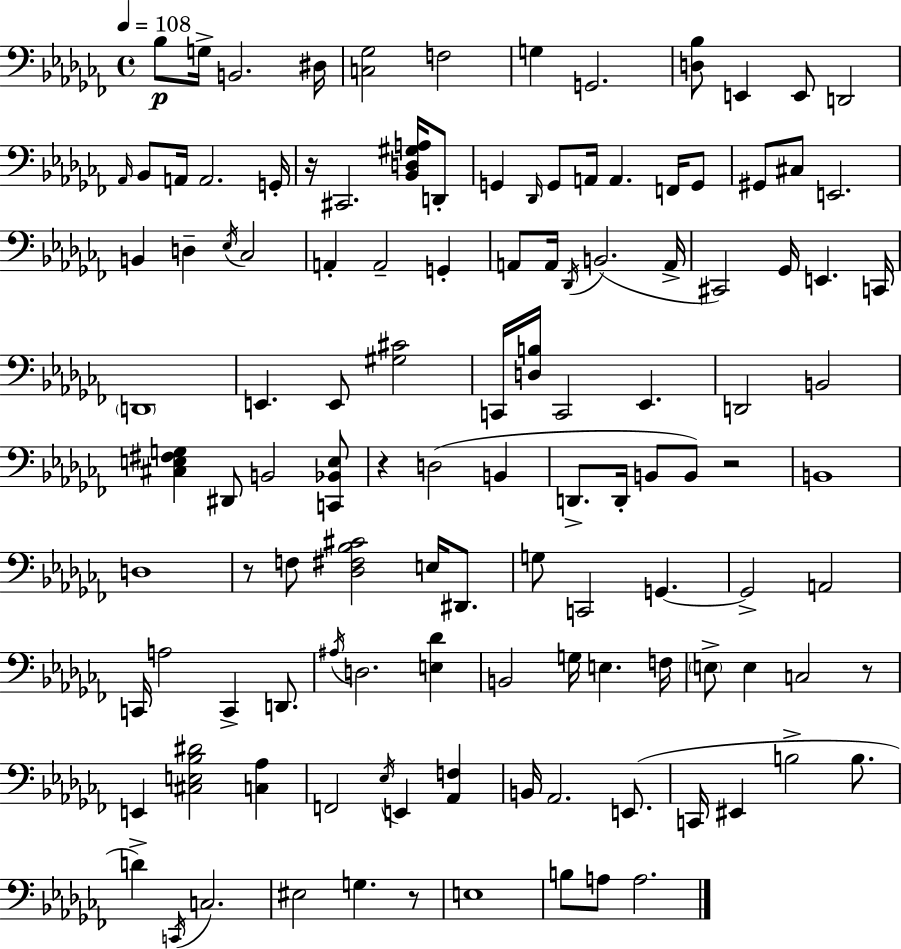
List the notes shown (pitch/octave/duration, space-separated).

Bb3/e G3/s B2/h. D#3/s [C3,Gb3]/h F3/h G3/q G2/h. [D3,Bb3]/e E2/q E2/e D2/h {Ab2/s} Bb2/e A2/s A2/h. G2/s R/s C#2/h. [Bb2,D3,G#3,A3]/s D2/e G2/q {Db2/s} G2/e A2/s A2/q. F2/s G2/e G#2/e C#3/e E2/h. B2/q D3/q {Eb3/s} Cb3/h A2/q A2/h G2/q A2/e A2/s {Db2/s} B2/h. A2/s C#2/h Gb2/s E2/q. C2/s D2/w E2/q. E2/e [G#3,C#4]/h C2/s [D3,B3]/s C2/h Eb2/q. D2/h B2/h [C#3,E3,F#3,G3]/q D#2/e B2/h [C2,Bb2,E3]/e R/q D3/h B2/q D2/e. D2/s B2/e B2/e R/h B2/w D3/w R/e F3/e [Db3,F#3,Bb3,C#4]/h E3/s D#2/e. G3/e C2/h G2/q. G2/h A2/h C2/s A3/h C2/q D2/e. {A#3/s} D3/h. [E3,Db4]/q B2/h G3/s E3/q. F3/s E3/e E3/q C3/h R/e E2/q [C#3,E3,Bb3,D#4]/h [C3,Ab3]/q F2/h {Eb3/s} E2/q [Ab2,F3]/q B2/s Ab2/h. E2/e. C2/s E#2/q B3/h B3/e. D4/q {C2/s} C3/h. E#3/h G3/q. R/e E3/w B3/e A3/e A3/h.